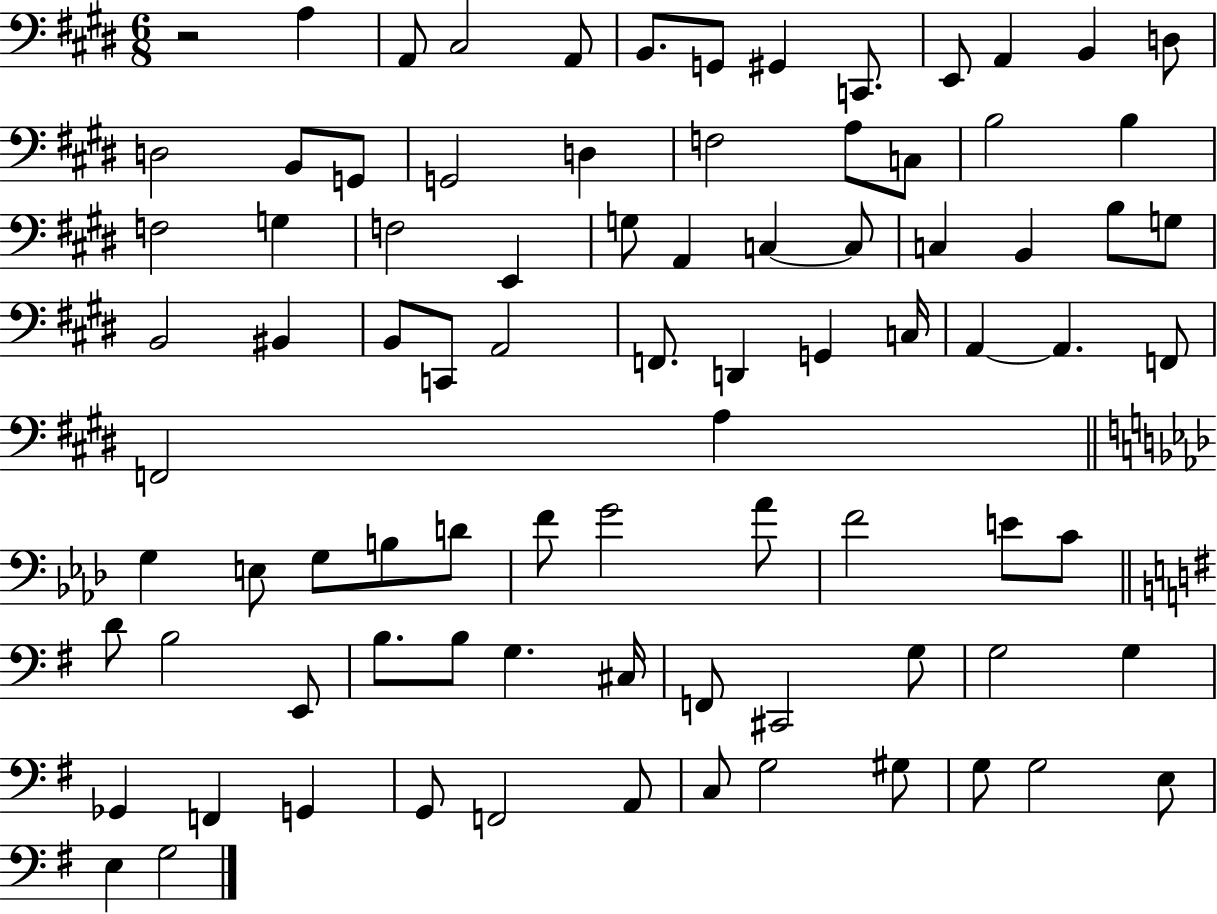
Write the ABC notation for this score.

X:1
T:
M:6/8
L:1/8
K:E clef=bass
z4 A,2 | A,, C,4 A,, | B,,3/2 =G,, ^G,,2 =C,,3/2 | E,, A,,2 B,,2 =D, |
=D,4 B,, =G,, | =G,,4 =D,2 | =F,4 A, =C, | B,4 B,2 |
=F,4 =G,2 | =F,4 E,,2 | =G, A,,2 =C,2- =C, | =C,2 B,,2 B, =G, |
B,,4 ^B,,2 | B,, =C,, A,,4 | =F,,3/2 =D,,2 =G,,2 =C,/2 | A,,2- A,,3 =F,, |
=F,,4 A,2 ||
K:Fm clef=bass
G,2 =E, G, =B, =D | F G4 A | F4 =E C ||
K:G clef=bass
D B,4 E,, | B,3/2 B, G,3 ^C,/2 | =F,, ^C,,4 G, | G,4 G,2 |
_G,,2 =F,,2 =G,,2 | G,, =F,,4 A,, | C, G,4 ^G, | G, G,4 E, |
E,2 G,4 |]